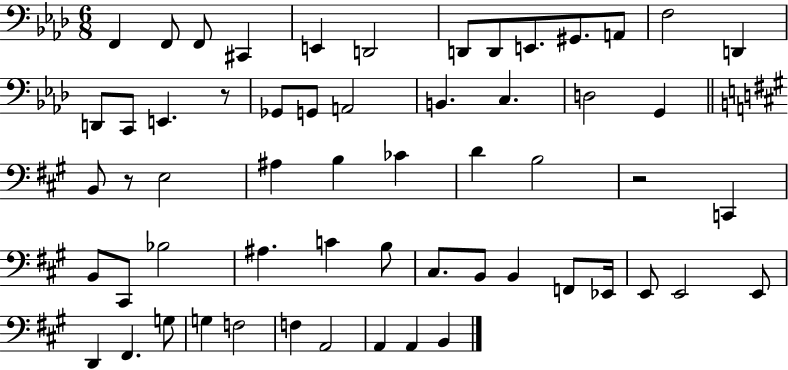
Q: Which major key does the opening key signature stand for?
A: Ab major